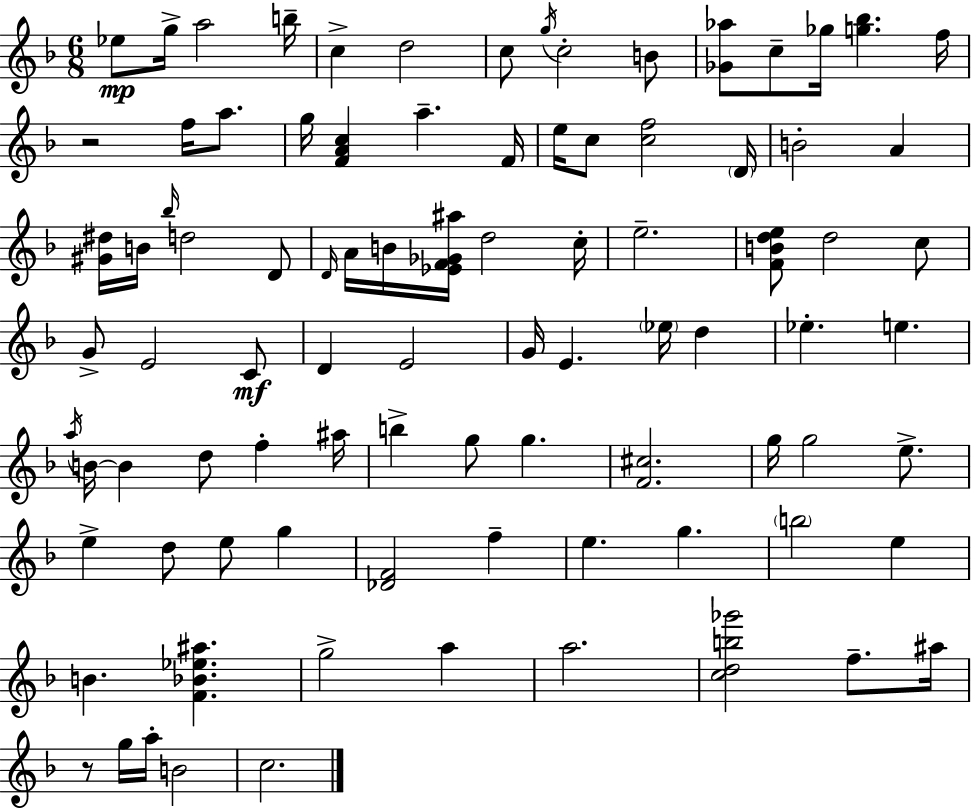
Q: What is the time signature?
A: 6/8